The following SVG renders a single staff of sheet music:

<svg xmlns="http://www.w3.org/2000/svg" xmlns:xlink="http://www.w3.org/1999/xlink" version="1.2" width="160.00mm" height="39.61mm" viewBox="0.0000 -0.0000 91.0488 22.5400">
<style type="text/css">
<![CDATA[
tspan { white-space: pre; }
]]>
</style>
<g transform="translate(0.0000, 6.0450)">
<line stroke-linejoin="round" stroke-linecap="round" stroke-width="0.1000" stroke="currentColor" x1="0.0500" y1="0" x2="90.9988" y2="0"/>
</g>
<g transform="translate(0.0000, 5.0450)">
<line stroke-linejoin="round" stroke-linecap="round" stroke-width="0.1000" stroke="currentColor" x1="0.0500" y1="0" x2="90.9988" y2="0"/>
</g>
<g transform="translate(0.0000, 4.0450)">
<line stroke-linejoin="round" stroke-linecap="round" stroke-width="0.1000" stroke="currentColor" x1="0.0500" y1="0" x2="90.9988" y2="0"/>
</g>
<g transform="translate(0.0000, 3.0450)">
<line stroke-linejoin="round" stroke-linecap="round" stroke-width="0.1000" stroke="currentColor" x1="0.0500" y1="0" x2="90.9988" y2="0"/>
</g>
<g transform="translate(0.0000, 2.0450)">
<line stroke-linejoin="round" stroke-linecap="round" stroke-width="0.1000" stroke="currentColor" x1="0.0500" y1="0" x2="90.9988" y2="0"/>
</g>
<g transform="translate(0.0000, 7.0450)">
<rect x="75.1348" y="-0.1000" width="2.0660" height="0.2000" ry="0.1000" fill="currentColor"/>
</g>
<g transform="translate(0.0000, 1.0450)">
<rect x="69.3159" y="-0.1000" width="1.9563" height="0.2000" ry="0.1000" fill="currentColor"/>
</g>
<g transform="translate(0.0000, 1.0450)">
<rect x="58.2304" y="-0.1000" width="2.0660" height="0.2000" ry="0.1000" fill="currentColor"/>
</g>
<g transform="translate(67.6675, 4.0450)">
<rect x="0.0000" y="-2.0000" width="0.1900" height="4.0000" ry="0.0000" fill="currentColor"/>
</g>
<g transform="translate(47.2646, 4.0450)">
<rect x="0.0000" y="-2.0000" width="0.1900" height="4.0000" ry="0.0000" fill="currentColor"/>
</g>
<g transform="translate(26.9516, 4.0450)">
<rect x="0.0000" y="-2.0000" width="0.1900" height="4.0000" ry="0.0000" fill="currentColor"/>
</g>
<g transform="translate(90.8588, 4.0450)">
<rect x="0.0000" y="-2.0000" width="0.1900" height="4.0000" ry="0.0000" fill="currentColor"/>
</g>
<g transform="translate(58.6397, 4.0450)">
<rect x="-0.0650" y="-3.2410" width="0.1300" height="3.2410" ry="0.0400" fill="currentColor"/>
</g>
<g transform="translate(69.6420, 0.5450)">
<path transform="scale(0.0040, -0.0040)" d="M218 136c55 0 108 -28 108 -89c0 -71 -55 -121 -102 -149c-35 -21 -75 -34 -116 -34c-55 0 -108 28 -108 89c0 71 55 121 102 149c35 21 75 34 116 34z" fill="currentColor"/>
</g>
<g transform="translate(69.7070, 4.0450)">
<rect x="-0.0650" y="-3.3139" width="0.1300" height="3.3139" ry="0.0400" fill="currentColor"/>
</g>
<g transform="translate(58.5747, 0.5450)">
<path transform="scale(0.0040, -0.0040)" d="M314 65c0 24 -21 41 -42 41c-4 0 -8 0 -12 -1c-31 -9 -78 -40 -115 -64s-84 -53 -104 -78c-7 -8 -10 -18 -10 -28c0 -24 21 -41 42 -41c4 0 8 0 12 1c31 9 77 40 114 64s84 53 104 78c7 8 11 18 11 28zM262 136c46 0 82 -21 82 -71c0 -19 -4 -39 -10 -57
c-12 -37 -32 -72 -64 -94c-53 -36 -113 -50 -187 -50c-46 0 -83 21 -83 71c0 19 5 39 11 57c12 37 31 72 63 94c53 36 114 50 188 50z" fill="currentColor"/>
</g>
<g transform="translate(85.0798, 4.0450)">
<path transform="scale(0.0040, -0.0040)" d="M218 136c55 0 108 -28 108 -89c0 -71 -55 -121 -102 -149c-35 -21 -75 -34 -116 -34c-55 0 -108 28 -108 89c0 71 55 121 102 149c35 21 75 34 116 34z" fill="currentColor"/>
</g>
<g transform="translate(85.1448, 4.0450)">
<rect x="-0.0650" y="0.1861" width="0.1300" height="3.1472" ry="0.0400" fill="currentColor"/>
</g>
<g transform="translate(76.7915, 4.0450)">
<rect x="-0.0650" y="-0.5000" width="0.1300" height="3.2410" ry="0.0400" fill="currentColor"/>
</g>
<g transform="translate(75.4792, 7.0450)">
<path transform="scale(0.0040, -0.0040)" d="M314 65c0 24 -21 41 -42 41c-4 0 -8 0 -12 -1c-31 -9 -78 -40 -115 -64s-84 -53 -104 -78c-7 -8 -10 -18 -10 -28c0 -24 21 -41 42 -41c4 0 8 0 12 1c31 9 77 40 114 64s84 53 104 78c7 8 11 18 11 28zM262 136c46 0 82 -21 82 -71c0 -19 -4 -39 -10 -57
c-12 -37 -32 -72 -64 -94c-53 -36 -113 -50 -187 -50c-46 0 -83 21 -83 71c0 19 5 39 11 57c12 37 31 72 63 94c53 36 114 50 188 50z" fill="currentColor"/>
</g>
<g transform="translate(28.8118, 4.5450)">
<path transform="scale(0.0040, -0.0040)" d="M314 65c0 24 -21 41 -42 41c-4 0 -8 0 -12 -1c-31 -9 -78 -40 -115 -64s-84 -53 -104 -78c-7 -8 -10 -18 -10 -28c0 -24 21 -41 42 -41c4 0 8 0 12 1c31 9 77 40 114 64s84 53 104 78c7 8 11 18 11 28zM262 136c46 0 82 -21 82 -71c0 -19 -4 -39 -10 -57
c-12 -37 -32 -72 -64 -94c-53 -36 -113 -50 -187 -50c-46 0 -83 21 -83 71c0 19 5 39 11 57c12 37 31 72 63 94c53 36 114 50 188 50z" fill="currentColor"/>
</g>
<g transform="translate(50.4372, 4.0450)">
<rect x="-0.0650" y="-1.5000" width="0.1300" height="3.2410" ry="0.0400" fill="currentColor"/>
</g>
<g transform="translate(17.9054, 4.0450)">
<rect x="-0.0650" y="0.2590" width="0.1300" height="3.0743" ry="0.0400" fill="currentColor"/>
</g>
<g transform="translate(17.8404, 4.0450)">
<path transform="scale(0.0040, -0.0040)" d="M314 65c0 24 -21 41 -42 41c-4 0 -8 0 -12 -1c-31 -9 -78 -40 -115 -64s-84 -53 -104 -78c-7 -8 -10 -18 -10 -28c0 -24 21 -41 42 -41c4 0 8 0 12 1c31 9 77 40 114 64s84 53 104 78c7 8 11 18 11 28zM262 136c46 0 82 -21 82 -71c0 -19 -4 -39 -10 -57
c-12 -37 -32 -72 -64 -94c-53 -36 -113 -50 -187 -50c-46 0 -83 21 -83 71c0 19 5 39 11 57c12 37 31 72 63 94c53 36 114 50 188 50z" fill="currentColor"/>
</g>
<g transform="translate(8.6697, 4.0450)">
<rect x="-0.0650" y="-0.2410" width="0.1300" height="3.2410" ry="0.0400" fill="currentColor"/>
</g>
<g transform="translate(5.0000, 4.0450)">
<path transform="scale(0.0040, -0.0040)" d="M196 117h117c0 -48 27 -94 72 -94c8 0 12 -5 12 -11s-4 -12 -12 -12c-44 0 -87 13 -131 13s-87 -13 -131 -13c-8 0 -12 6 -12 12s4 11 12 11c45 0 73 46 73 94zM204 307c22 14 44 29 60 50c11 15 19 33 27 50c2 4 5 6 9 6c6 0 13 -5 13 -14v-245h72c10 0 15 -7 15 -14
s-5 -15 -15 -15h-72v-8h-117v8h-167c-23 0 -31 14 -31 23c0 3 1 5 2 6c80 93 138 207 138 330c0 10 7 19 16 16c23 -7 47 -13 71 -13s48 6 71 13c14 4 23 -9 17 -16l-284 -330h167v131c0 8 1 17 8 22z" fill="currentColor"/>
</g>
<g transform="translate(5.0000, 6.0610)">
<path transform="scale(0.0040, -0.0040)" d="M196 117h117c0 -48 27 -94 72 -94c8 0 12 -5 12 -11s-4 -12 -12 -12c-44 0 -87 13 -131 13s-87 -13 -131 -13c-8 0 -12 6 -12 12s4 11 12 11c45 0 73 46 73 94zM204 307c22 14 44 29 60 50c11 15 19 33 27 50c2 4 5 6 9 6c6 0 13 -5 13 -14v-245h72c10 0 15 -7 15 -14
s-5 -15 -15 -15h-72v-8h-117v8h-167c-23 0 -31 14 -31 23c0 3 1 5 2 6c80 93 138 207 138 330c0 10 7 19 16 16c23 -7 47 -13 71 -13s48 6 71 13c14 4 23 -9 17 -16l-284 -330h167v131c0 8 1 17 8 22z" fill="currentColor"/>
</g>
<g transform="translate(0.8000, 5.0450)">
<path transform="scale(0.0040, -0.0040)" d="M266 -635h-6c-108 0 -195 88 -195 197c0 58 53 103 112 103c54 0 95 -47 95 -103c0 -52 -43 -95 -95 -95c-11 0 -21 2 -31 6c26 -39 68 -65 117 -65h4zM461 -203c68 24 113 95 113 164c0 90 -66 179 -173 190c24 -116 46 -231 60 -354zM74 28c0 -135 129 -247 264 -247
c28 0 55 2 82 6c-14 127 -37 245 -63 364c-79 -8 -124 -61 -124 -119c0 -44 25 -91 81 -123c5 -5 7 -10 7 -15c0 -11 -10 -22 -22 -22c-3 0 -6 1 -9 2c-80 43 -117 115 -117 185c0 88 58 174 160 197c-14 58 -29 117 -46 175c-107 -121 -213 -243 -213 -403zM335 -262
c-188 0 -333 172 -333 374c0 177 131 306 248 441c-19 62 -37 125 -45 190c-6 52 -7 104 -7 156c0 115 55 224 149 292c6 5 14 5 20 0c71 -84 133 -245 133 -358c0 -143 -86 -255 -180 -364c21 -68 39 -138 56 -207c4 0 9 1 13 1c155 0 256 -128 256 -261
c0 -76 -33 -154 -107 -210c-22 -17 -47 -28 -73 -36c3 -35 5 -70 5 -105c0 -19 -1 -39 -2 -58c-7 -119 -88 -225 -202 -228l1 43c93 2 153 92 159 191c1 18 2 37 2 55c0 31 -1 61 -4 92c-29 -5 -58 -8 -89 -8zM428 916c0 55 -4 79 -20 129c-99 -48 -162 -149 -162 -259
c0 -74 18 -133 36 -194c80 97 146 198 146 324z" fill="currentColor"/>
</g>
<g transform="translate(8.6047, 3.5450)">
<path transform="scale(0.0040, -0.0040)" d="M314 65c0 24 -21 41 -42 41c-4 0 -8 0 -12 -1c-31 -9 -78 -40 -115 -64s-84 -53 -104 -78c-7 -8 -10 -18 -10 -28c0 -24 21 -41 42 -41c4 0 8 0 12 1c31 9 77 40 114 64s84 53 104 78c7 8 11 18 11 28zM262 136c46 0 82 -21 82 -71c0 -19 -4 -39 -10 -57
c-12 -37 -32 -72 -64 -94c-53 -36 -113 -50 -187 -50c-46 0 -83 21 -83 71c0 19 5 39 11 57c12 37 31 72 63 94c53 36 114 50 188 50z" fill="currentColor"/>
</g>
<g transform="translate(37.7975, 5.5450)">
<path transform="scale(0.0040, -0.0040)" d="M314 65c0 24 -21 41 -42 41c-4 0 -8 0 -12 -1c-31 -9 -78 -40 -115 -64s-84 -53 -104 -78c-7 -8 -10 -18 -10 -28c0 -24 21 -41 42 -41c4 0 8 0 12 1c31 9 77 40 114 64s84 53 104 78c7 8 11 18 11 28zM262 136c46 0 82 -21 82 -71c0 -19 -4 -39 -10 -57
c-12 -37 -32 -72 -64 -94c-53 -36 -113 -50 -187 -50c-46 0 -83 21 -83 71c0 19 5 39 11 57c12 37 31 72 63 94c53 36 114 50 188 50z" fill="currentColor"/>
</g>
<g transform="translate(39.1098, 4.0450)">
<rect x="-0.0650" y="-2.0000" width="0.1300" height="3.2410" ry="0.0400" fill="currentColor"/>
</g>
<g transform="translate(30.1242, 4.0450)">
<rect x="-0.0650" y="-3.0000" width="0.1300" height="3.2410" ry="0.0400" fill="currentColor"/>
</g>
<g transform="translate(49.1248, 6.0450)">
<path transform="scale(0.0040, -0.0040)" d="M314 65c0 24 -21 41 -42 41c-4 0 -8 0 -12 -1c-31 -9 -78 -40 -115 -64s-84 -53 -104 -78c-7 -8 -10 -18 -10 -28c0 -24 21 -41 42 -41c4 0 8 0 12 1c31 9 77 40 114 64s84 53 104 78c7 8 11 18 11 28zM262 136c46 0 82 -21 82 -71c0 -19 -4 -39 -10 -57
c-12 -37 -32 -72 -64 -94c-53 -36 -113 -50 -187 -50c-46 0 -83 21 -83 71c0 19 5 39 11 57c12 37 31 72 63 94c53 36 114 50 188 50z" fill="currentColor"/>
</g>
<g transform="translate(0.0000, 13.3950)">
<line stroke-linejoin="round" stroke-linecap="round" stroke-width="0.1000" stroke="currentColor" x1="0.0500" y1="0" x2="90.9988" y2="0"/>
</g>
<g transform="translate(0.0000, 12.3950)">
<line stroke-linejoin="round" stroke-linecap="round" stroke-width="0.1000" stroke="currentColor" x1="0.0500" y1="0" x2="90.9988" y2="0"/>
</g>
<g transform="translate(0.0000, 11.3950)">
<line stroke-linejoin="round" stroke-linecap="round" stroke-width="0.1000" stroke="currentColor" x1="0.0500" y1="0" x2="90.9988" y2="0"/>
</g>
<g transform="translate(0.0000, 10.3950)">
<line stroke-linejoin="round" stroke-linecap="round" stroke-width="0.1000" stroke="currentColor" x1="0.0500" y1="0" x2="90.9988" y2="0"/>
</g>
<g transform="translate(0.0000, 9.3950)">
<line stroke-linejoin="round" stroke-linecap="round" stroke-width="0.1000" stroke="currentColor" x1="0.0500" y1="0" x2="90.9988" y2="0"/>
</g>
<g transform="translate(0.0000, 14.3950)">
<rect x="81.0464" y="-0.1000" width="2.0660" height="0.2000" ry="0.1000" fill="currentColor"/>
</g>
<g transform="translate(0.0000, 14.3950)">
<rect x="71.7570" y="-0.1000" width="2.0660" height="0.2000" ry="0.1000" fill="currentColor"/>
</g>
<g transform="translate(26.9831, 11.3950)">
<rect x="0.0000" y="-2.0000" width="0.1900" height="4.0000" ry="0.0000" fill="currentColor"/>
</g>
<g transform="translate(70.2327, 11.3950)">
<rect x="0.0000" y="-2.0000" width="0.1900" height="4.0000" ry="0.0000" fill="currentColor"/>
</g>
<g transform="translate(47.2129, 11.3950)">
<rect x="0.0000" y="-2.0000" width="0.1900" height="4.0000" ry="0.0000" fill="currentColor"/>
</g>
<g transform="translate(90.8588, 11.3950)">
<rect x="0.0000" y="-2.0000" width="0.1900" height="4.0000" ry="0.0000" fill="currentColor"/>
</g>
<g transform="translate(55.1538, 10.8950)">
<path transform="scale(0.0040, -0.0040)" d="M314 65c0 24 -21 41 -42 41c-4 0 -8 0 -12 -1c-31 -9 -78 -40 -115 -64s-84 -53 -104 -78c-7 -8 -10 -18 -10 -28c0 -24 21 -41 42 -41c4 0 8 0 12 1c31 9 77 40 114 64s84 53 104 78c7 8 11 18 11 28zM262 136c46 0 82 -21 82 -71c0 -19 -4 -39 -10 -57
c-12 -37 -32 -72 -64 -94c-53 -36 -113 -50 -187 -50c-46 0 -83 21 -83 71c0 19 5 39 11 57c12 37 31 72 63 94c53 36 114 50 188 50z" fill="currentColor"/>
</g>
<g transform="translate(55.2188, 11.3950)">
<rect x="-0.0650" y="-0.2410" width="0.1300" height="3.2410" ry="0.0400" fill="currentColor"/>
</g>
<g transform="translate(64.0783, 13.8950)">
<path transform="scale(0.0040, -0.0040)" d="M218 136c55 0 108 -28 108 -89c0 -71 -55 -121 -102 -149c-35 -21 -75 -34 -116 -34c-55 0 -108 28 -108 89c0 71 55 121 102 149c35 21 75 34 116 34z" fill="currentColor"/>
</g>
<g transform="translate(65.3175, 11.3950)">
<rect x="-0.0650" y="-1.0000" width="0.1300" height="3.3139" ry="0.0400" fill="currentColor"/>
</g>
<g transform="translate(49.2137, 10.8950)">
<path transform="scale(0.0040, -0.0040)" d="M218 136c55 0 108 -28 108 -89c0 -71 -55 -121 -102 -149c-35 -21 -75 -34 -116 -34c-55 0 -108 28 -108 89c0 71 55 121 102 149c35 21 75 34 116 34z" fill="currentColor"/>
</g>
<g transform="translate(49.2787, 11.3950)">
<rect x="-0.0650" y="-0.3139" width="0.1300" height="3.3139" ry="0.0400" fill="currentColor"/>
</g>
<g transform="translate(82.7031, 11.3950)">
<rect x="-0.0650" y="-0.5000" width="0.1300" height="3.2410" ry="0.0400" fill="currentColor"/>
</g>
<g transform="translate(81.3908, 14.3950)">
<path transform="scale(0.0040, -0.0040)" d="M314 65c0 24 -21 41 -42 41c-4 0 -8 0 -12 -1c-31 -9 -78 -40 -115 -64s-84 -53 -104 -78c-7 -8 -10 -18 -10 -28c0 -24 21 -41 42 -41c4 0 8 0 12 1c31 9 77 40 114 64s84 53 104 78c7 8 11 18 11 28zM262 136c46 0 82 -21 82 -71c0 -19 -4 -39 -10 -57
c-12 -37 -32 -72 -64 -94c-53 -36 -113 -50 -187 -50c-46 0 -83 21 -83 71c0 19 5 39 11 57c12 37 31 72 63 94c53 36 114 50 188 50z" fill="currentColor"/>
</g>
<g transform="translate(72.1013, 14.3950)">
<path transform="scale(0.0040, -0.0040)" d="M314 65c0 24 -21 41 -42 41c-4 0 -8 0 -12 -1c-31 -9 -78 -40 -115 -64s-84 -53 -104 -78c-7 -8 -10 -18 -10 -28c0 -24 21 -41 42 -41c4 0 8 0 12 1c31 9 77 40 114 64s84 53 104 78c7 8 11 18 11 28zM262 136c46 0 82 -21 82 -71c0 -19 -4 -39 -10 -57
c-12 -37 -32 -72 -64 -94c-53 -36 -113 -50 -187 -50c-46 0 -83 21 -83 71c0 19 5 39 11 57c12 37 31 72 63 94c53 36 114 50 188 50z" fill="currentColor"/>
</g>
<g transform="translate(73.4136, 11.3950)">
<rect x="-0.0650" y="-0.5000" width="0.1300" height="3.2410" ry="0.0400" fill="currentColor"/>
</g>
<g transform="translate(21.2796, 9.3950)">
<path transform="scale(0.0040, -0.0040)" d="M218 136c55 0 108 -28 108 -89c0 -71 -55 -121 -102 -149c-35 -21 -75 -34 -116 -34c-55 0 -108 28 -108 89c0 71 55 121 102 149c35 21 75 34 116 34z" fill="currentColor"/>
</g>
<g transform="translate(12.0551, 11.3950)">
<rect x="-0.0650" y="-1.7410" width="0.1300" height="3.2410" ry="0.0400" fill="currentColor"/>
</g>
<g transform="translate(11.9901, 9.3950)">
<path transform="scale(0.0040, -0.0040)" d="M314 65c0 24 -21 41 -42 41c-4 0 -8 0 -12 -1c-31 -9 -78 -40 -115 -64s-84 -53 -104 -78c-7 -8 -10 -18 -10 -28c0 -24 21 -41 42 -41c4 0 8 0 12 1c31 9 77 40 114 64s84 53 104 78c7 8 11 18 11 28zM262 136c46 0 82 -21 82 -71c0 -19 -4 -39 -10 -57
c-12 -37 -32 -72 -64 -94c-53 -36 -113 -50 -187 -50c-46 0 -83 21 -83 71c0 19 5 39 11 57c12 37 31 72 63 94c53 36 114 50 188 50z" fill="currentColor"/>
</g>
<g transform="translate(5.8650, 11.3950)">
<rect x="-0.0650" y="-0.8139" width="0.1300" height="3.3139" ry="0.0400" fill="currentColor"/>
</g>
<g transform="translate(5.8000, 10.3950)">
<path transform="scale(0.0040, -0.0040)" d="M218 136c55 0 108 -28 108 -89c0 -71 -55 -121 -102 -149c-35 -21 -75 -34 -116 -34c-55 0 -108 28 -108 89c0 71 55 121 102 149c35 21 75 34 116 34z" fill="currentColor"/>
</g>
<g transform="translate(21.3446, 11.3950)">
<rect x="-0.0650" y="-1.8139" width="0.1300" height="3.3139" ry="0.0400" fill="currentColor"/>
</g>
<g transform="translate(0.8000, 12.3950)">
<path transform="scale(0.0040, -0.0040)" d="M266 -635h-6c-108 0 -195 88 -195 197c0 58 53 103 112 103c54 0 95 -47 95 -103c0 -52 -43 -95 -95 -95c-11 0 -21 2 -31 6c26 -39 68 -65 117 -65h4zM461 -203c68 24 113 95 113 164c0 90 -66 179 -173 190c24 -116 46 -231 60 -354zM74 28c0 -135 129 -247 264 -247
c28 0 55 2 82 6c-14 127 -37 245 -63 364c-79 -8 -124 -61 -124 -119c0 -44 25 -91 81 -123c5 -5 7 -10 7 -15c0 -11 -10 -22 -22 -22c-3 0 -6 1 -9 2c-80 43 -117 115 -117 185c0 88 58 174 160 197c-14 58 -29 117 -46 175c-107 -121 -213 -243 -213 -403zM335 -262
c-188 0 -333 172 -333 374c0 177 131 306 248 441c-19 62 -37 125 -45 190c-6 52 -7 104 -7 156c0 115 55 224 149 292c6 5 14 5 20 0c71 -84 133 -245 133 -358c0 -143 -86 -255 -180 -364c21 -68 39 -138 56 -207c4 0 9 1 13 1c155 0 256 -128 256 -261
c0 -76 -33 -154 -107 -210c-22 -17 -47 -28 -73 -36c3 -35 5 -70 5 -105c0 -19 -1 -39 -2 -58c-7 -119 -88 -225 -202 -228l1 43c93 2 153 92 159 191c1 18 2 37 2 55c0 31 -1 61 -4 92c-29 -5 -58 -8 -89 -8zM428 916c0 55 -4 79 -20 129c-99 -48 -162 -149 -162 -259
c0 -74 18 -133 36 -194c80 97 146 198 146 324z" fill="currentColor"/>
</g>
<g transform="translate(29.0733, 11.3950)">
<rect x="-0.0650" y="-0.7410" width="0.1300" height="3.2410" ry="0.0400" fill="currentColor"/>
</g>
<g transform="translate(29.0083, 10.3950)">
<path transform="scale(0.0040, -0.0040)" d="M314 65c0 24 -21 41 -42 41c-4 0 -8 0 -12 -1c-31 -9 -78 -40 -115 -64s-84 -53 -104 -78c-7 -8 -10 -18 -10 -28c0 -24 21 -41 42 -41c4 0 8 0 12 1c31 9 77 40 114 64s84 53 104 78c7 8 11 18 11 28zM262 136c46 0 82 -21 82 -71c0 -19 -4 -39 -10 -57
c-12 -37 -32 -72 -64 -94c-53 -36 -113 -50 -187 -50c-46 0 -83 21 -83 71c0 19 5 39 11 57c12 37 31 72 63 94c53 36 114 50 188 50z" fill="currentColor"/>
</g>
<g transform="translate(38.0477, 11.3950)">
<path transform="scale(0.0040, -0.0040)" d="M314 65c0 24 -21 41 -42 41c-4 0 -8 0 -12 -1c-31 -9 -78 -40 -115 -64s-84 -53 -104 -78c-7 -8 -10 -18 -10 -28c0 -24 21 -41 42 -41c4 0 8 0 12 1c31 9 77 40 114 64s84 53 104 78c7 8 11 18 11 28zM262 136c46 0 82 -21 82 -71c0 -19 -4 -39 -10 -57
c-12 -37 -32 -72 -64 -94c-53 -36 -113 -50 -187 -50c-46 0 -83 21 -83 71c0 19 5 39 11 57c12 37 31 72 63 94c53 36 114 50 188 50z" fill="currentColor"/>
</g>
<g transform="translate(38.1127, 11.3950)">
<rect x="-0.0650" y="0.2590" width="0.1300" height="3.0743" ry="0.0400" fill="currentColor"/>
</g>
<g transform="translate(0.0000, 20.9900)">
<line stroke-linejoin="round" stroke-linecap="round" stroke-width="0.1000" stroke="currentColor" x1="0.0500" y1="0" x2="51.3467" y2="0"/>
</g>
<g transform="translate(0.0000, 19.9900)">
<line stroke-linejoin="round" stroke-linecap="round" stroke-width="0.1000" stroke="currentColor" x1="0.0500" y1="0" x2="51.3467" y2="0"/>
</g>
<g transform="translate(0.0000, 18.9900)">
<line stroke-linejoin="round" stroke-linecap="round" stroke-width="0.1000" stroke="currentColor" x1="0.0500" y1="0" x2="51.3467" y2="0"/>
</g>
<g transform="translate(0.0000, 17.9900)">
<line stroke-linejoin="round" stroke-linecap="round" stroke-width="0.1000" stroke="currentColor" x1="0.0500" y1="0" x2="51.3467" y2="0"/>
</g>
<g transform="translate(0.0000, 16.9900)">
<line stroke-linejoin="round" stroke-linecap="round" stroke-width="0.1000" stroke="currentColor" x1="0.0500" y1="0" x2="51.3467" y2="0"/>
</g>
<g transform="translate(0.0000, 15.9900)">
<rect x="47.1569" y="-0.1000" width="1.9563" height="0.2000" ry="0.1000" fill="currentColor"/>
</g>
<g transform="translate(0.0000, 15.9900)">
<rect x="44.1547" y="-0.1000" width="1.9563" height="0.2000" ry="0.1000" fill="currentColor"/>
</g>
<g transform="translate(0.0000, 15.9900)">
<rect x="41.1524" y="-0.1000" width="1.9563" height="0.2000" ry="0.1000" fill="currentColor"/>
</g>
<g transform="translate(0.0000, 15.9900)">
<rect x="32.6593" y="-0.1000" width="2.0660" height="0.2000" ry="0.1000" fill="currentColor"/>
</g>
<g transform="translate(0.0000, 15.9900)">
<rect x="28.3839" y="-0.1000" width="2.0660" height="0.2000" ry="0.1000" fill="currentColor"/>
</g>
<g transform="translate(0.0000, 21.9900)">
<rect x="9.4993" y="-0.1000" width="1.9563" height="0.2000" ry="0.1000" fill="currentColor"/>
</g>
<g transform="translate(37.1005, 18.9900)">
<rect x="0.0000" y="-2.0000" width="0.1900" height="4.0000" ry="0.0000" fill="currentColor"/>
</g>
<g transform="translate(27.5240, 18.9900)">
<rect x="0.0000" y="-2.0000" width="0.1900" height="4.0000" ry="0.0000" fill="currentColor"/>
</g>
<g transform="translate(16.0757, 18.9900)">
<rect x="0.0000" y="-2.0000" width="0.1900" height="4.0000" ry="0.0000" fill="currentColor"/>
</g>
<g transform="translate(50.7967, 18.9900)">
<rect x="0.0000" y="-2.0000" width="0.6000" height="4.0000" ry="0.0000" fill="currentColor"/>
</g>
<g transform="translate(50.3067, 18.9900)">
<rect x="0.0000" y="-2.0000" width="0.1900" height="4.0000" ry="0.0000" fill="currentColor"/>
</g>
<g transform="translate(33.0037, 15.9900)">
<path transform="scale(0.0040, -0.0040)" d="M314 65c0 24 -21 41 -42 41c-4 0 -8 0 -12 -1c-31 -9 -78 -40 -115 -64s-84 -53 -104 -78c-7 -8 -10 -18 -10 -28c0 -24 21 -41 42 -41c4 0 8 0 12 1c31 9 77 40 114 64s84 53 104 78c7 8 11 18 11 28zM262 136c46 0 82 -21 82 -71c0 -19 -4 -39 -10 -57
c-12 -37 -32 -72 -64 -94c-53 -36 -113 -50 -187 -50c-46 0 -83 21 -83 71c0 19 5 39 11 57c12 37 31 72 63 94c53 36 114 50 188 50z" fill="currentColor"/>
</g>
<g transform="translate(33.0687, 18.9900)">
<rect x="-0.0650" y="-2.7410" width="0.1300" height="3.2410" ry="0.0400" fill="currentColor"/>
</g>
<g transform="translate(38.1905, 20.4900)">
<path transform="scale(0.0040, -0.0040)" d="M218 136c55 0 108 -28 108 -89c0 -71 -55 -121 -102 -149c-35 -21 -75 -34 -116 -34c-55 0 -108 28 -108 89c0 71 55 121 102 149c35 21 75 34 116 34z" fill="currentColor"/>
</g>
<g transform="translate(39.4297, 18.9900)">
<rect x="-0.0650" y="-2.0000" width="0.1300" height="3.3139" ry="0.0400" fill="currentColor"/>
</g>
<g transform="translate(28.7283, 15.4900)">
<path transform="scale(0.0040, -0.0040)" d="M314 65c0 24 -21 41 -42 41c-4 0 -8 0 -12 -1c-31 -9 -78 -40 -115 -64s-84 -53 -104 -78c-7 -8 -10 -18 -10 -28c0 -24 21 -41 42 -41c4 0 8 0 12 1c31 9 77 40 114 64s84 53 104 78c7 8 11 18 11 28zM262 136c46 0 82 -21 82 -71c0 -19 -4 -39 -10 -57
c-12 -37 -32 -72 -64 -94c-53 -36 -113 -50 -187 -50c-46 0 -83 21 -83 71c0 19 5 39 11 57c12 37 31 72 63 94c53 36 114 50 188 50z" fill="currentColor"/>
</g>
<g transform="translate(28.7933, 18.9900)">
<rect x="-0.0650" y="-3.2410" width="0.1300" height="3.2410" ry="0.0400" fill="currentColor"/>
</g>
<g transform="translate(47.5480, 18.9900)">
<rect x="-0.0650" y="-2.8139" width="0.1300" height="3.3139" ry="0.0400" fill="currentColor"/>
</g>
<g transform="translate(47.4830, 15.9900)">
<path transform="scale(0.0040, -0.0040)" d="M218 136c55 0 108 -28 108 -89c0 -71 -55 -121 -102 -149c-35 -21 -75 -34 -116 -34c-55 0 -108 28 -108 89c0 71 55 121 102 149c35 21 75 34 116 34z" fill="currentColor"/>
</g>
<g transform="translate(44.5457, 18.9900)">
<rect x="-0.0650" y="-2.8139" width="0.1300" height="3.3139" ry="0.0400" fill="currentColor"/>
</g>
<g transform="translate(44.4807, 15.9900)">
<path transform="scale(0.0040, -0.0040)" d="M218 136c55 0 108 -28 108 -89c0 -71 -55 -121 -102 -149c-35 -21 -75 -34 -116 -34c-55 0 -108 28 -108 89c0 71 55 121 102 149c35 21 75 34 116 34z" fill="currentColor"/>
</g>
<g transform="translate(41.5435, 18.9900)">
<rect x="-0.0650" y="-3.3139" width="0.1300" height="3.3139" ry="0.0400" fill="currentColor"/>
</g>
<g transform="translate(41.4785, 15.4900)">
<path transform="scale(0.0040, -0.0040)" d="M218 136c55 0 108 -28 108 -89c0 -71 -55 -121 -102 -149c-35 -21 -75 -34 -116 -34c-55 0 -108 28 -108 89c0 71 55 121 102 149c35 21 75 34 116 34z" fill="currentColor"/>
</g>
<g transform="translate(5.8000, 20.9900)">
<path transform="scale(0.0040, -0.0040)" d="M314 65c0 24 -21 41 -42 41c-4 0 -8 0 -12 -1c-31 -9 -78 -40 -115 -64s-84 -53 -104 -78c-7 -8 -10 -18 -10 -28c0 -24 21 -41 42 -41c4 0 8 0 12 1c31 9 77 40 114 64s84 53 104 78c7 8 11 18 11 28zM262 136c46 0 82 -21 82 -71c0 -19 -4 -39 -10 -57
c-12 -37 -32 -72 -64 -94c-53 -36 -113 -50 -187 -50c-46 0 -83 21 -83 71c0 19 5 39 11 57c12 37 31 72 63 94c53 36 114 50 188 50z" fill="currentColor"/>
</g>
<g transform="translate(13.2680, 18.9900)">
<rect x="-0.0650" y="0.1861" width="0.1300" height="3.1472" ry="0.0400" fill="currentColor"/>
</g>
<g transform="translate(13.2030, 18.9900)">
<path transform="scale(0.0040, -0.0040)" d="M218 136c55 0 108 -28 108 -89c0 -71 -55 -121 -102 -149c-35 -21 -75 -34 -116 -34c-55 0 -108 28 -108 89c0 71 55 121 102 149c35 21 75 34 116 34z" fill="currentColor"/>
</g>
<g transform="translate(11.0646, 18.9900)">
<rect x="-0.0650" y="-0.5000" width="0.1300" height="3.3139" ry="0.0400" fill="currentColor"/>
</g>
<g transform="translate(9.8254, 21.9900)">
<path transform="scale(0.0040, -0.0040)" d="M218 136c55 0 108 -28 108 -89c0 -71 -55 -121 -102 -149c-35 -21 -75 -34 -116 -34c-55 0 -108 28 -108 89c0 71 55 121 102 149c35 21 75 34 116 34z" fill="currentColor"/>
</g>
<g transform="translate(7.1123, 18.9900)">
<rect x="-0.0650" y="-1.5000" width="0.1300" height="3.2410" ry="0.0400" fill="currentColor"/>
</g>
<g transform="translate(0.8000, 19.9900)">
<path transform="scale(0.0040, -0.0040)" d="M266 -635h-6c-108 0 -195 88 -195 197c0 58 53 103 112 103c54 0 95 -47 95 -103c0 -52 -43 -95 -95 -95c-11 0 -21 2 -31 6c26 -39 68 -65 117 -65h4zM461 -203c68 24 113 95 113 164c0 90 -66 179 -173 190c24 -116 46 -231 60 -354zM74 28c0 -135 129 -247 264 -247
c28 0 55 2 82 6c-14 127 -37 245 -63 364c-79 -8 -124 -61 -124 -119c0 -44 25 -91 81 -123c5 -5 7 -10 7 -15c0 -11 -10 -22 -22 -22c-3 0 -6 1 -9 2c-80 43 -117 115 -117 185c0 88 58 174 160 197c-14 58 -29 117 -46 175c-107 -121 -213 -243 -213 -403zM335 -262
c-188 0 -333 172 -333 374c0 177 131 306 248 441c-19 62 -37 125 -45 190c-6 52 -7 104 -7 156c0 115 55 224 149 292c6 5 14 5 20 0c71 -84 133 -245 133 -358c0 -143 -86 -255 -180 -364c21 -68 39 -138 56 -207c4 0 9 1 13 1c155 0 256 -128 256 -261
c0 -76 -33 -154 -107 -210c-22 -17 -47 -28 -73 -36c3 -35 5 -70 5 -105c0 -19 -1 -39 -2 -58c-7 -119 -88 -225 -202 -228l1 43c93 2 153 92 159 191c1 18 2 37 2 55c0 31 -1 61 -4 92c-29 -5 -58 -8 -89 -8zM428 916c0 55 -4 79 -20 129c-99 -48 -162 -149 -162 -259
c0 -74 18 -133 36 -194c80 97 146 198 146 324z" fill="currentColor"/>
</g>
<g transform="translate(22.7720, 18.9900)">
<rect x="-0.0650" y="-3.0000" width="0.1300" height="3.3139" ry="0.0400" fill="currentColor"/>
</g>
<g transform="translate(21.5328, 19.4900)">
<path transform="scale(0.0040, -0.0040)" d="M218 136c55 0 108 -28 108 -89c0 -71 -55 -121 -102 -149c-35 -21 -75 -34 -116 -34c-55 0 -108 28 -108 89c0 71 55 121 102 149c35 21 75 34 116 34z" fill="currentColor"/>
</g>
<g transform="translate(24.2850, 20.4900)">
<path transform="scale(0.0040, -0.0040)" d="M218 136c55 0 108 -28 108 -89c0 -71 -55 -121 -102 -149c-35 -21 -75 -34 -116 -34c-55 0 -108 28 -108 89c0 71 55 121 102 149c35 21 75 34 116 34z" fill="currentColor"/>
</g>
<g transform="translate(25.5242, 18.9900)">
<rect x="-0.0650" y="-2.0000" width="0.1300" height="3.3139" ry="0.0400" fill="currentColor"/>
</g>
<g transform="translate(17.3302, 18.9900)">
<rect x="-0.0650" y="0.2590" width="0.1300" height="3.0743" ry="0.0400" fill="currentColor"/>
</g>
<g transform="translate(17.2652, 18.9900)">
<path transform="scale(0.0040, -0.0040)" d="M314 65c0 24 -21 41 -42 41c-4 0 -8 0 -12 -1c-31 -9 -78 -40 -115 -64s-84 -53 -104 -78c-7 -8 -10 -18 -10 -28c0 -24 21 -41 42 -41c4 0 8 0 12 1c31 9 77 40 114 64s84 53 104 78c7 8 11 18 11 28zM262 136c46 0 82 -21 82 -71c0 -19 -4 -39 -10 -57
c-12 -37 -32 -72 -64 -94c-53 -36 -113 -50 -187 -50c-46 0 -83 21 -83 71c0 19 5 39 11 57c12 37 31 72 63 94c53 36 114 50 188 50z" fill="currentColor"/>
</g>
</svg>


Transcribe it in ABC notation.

X:1
T:
M:4/4
L:1/8
K:C
c4 B4 | A4 F4 | E4 b4 | b2 C4 B2 |
d2 f4 f2 | d4 B4 | c2 c4 D2 | C4 C4 |
E4 C2 B2 | B4 A2 F2 | b4 a4 | F2 b2 a2 a2 |]